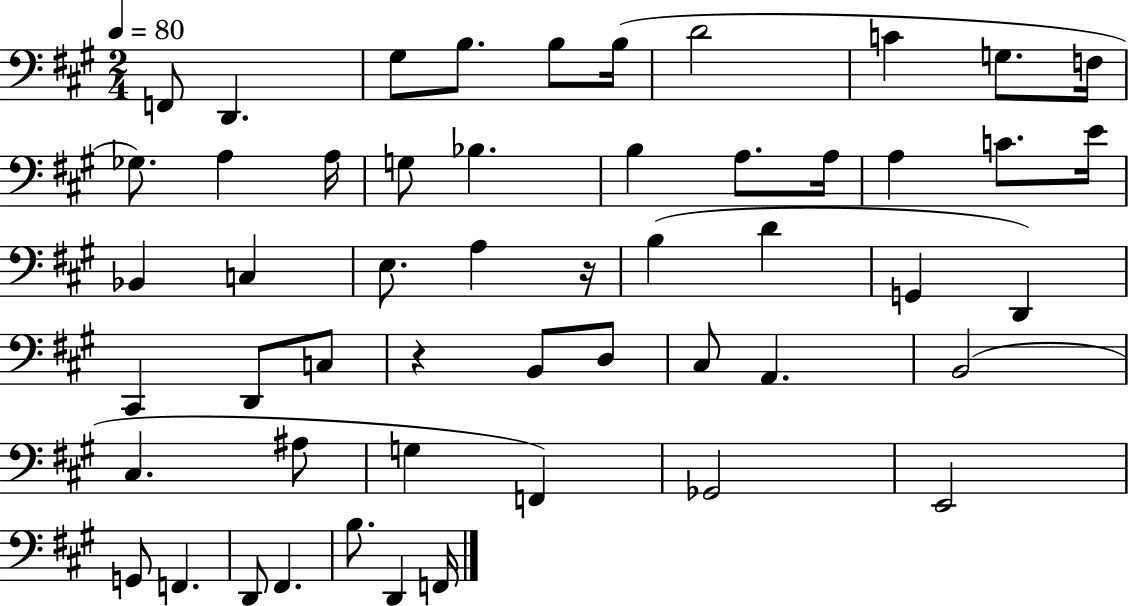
{
  \clef bass
  \numericTimeSignature
  \time 2/4
  \key a \major
  \tempo 4 = 80
  f,8 d,4. | gis8 b8. b8 b16( | d'2 | c'4 g8. f16 | \break ges8.) a4 a16 | g8 bes4. | b4 a8. a16 | a4 c'8. e'16 | \break bes,4 c4 | e8. a4 r16 | b4( d'4 | g,4 d,4) | \break cis,4 d,8 c8 | r4 b,8 d8 | cis8 a,4. | b,2( | \break cis4. ais8 | g4 f,4) | ges,2 | e,2 | \break g,8 f,4. | d,8 fis,4. | b8. d,4 f,16 | \bar "|."
}